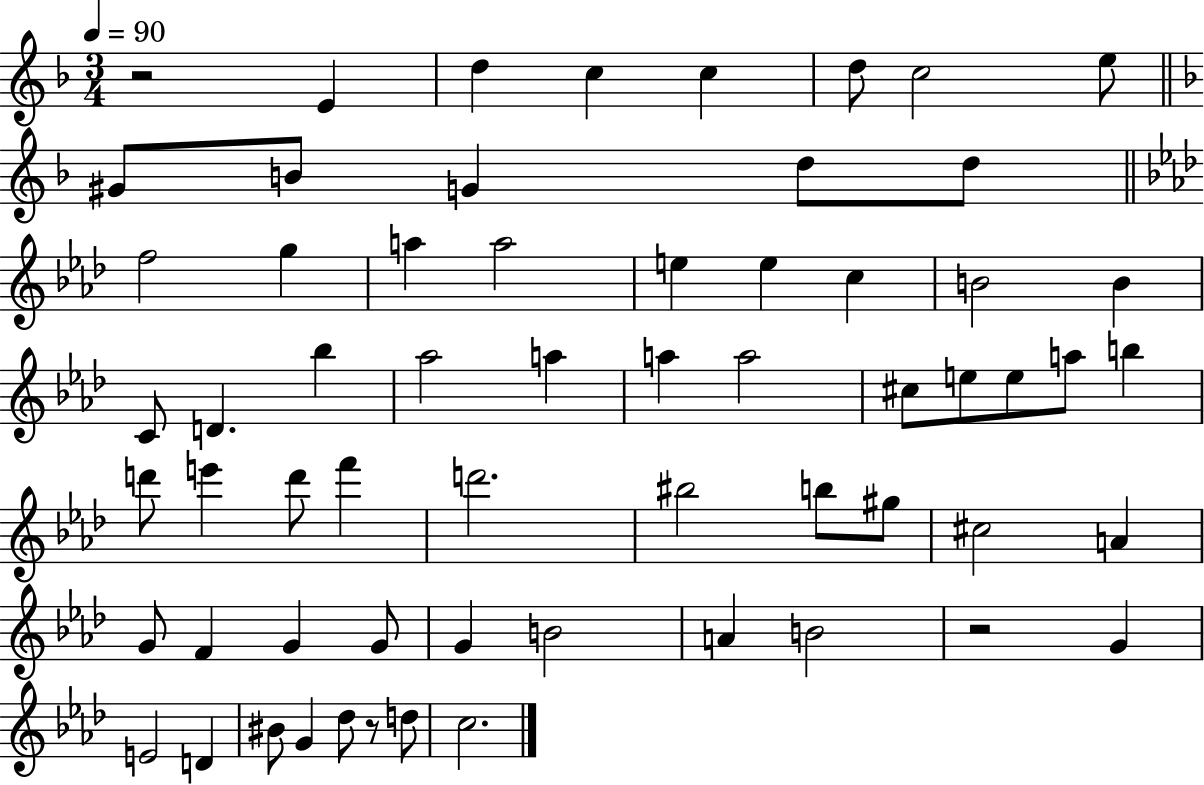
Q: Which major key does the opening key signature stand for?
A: F major